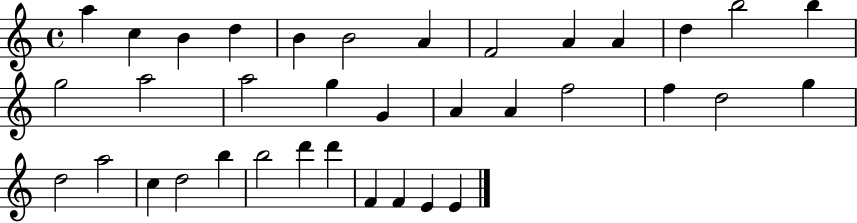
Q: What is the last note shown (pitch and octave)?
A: E4